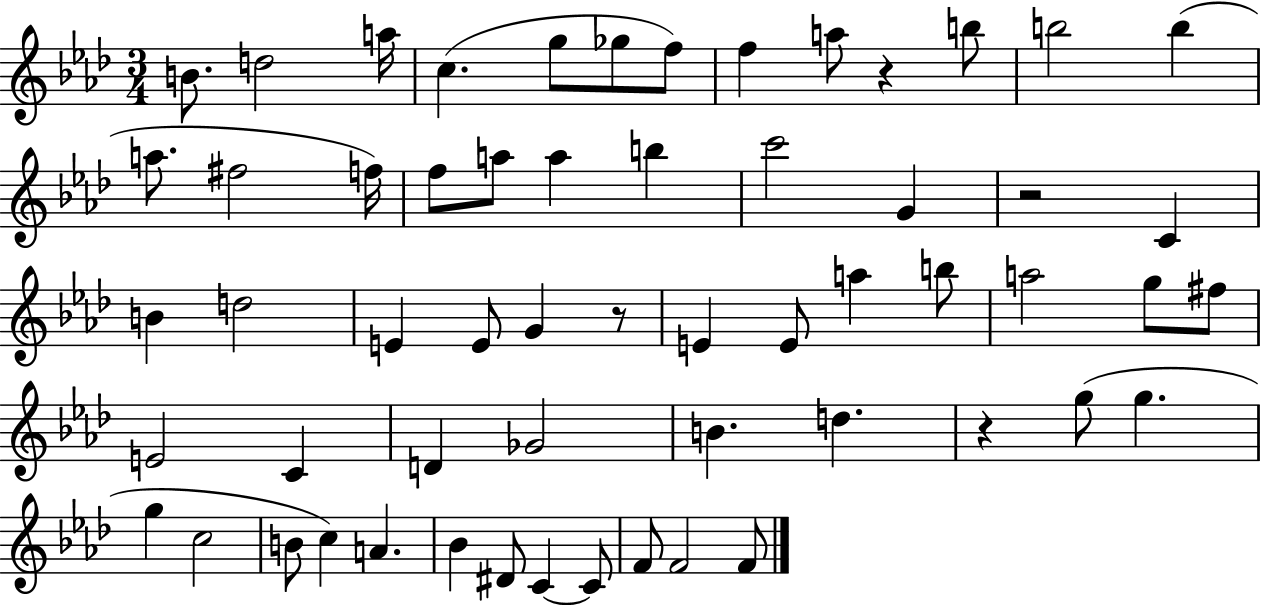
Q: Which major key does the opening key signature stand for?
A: Ab major